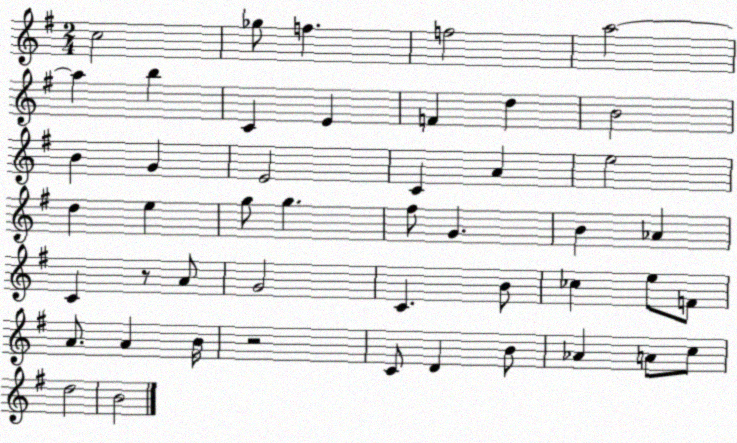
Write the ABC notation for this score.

X:1
T:
M:2/4
L:1/8
K:G
c4 | _g =f3 | =f4 | a4- |
a2 b2 | C2 E2 | =F2 d2 | B4 |
B2 G2 | E4 | C2 A2 | e4 |
d2 e2 | g g3 | f G3 | B2 _A2 |
C2 z A | G4 | C3 B | _c2 e =F |
A3/2 A2 B/2 | z4 | C D2 B | _A2 =A c |
d4 | B4 |]